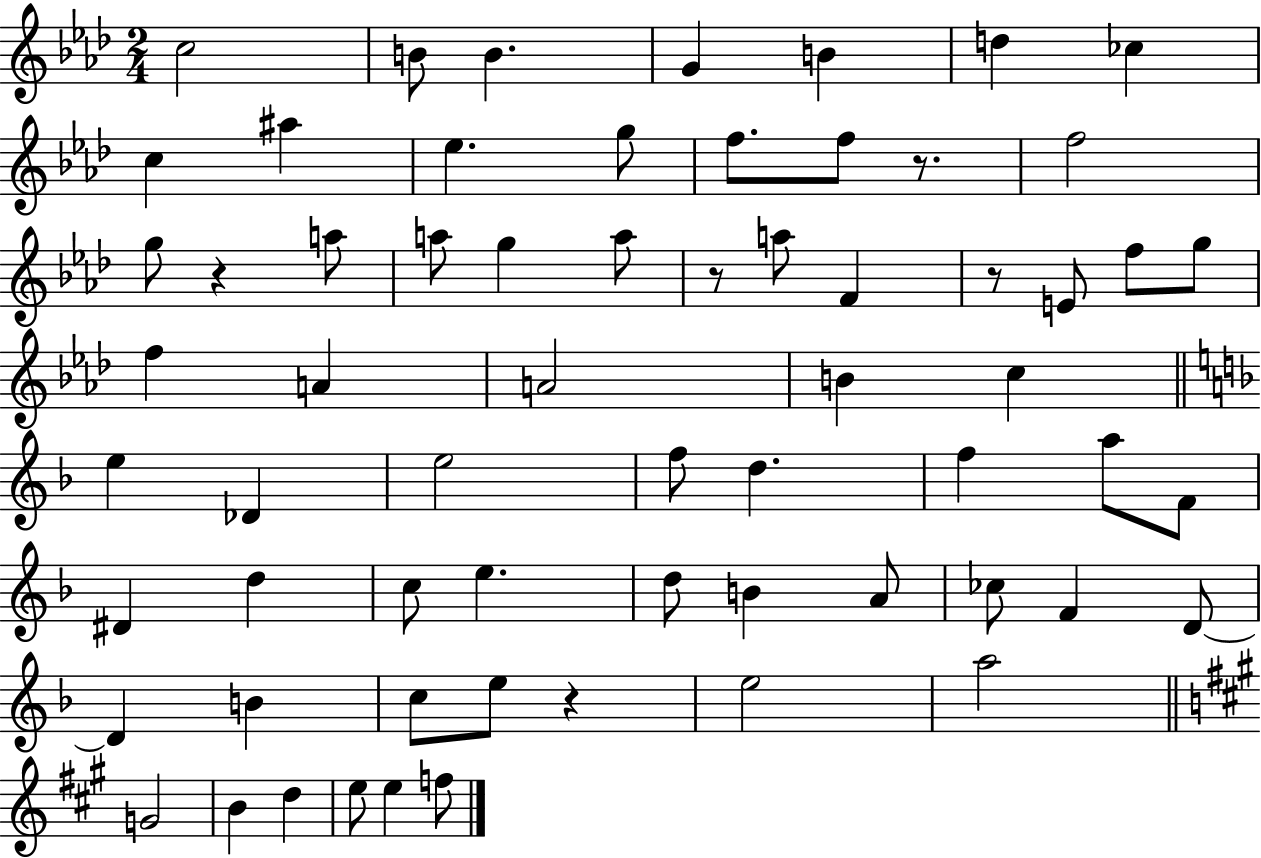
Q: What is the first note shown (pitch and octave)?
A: C5